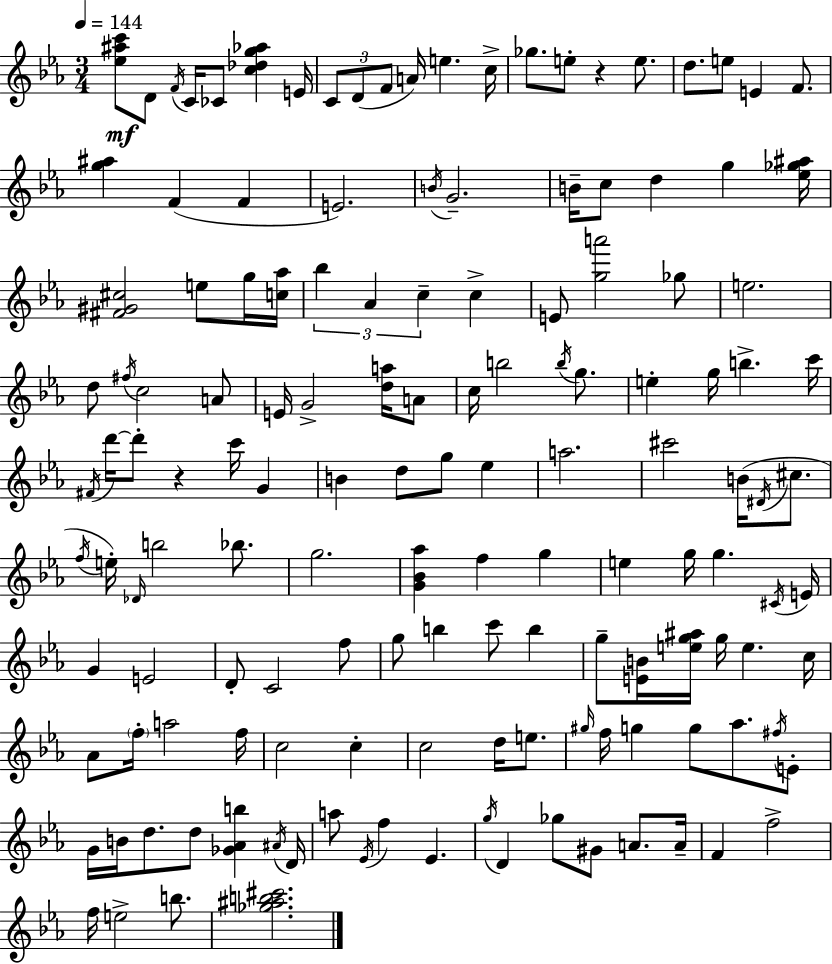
X:1
T:
M:3/4
L:1/8
Q:1/4=144
K:Eb
!mf![e^ac'] D {/F/2} C/2 _C [=c_dg_a]2 =E/2 | (3C (D F =A/2) =e3 !accent!c/2 | _g3/2 .=e z2 =e3/2 | d3/2 =e =E2 F3/2 |
[g^a]2 (F2 F2 | =E6) | {/=B/2} !tenuto!G6 | !tenuto!=B/2 c d2 g2 [e_g^a]/2 |
[^F^G^c]4 =e =g/2 [=ca]/2 | (3b2 A2 !tenuto!c2 !accent!c2 | =E [g=a']4 _g | =e6 |
d {/^f/2} c4 =A | =E/2 !accent!G4 [d=a]/2 =A | c/2 =b4 {/=b/2} g3/2 | .=e2 g/2 !accent!=b3 c'/2 |
{/^F/2} d'/2- .d' z2 c'/2 G2 | =B2 d g e2 | =a6 | ^c'4 (=B/2 {/^D/2} ^c3/2 |
{/f/2} .=e/2) {_D/2} =b4 _b3/2 | g6 | [GBa]2 f2 g2 | =e2 g/2 g3 {/^C/2} =E/2 |
G2 =E4 | .D C4 f | g =b2 c' =b2 | !tenuto!g [=E=B]/2 [=eg^a]/2 g/2 =e3 c/2 |
A .f/2 =a4 f/2 | c4 .c2 | c4 d/2 =e3/2 | {^g/2} f/2 =g2 =g a3/2 {/^f/2} .=E |
G/2 =B/2 d3/2 d [_GA=b]2 {/^A/2} D/2 | =a {/E/2} f2 E3 | {/g/2} D2 _g ^G =A3/2 !tenuto!=A/2 | F2 !accent!f4 |
f/2 !accent!=e4 =b3/2 | [_g^a=b^c']6 |]